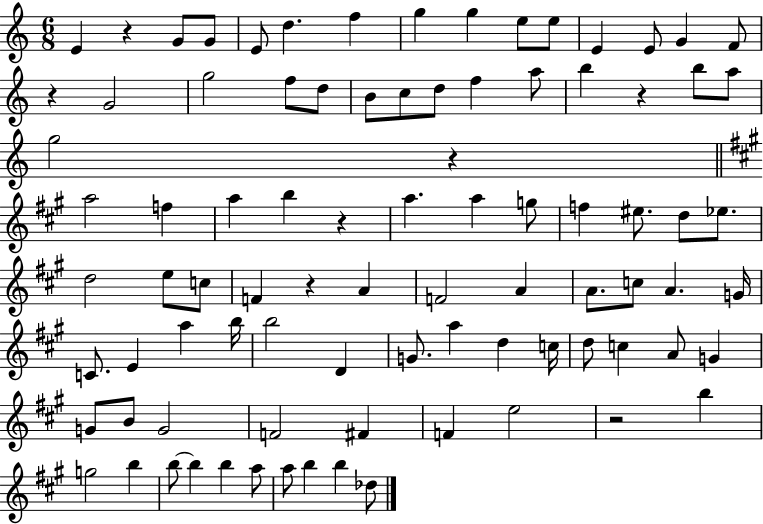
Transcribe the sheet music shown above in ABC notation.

X:1
T:
M:6/8
L:1/8
K:C
E2 z2 G G | E d3 f2 | g2 g2 e e | E2 E G2 F |
z2 G4 | g4 f d | B c d f2 a | b2 z2 b a |
g4 z2 ||
K:A
a4 =f2 | a2 b2 z2 | a3 a2 =g | =f2 ^e3/2 d _e3/2 |
d4 e =c | =F2 z2 A2 | =F4 A2 | A3/2 =c A3 =G/2 |
=C3/2 E2 a2 b/2 | b4 D2 | =G3/2 a2 d2 =c/2 | d =c2 A =G2 |
=G B =G4 | =F4 ^F2 | =F2 e4 | z4 b2 |
=g4 b2 | b- b2 b2 a | a b2 b2 _d |]